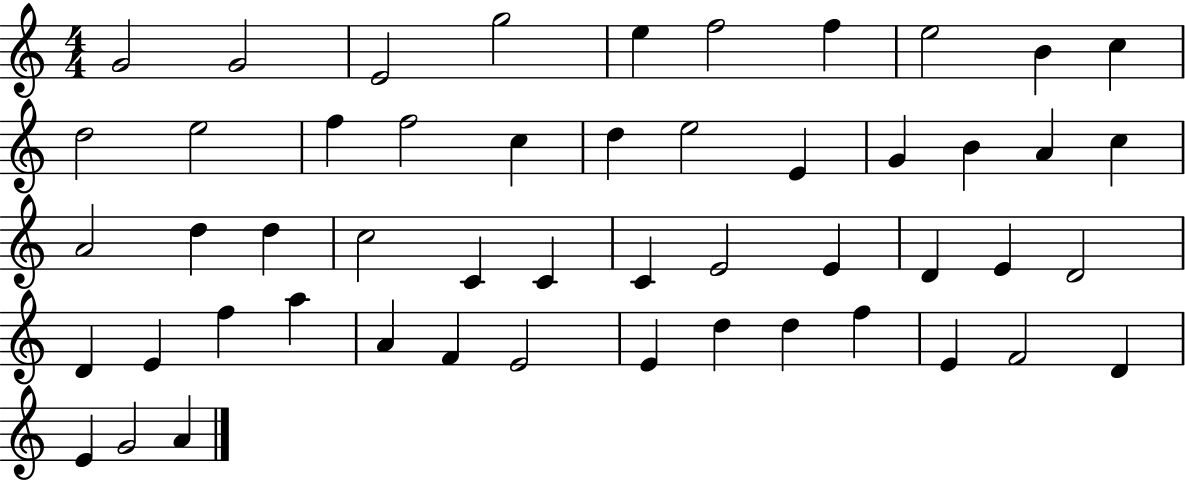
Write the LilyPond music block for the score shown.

{
  \clef treble
  \numericTimeSignature
  \time 4/4
  \key c \major
  g'2 g'2 | e'2 g''2 | e''4 f''2 f''4 | e''2 b'4 c''4 | \break d''2 e''2 | f''4 f''2 c''4 | d''4 e''2 e'4 | g'4 b'4 a'4 c''4 | \break a'2 d''4 d''4 | c''2 c'4 c'4 | c'4 e'2 e'4 | d'4 e'4 d'2 | \break d'4 e'4 f''4 a''4 | a'4 f'4 e'2 | e'4 d''4 d''4 f''4 | e'4 f'2 d'4 | \break e'4 g'2 a'4 | \bar "|."
}